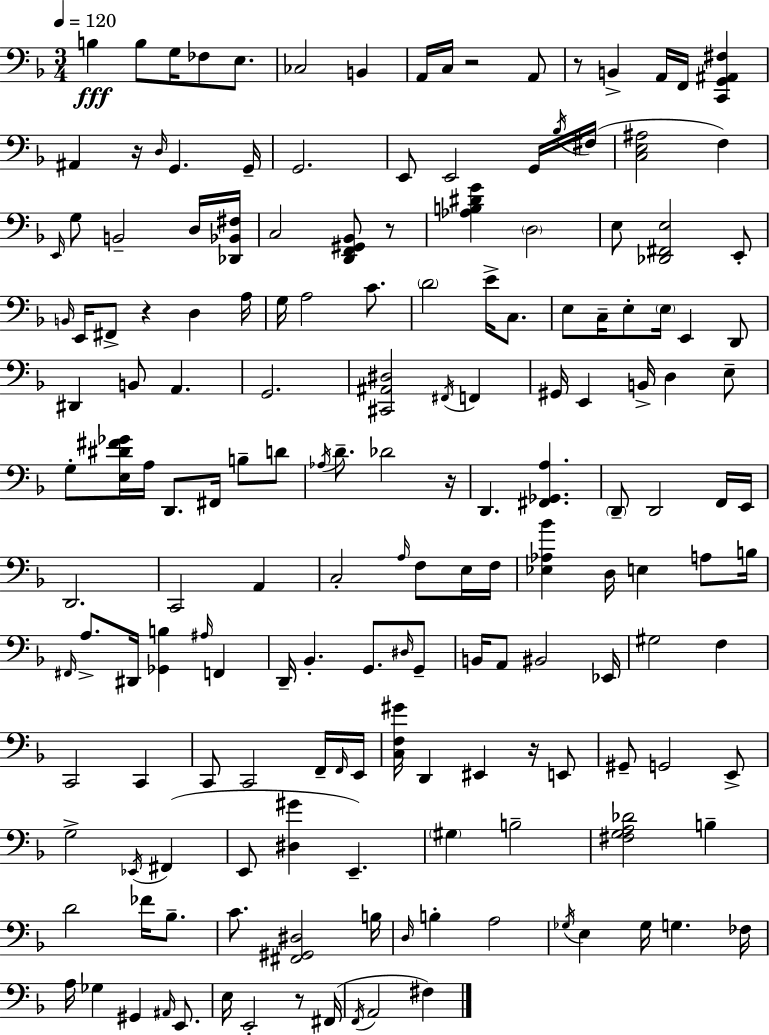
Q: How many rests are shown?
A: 8